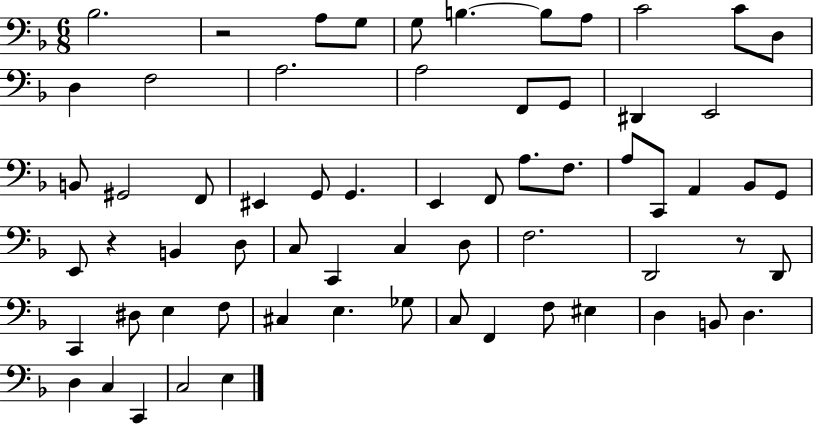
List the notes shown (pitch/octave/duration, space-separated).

Bb3/h. R/h A3/e G3/e G3/e B3/q. B3/e A3/e C4/h C4/e D3/e D3/q F3/h A3/h. A3/h F2/e G2/e D#2/q E2/h B2/e G#2/h F2/e E#2/q G2/e G2/q. E2/q F2/e A3/e. F3/e. A3/e C2/e A2/q Bb2/e G2/e E2/e R/q B2/q D3/e C3/e C2/q C3/q D3/e F3/h. D2/h R/e D2/e C2/q D#3/e E3/q F3/e C#3/q E3/q. Gb3/e C3/e F2/q F3/e E#3/q D3/q B2/e D3/q. D3/q C3/q C2/q C3/h E3/q